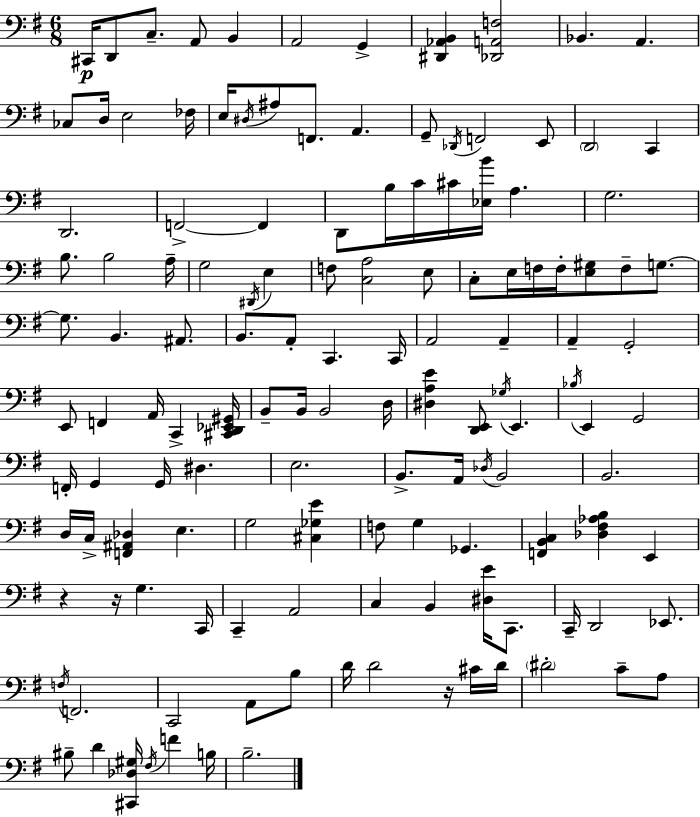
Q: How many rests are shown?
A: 3